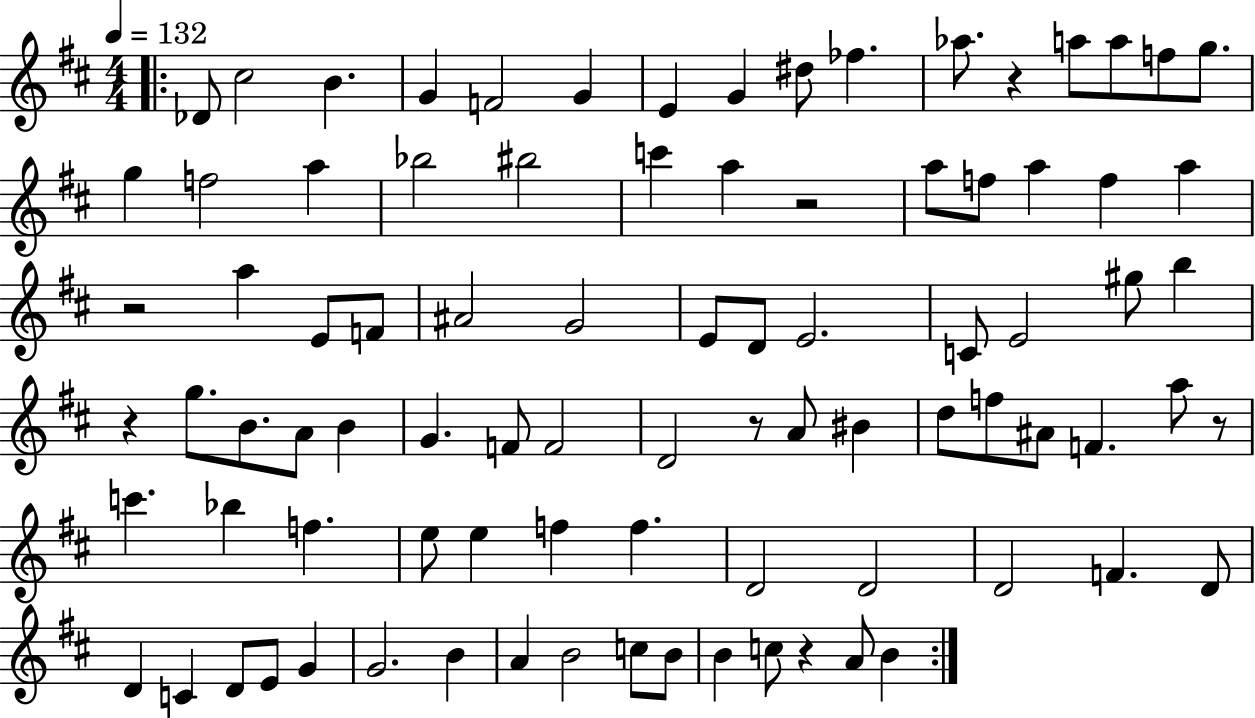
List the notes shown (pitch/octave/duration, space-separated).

Db4/e C#5/h B4/q. G4/q F4/h G4/q E4/q G4/q D#5/e Fb5/q. Ab5/e. R/q A5/e A5/e F5/e G5/e. G5/q F5/h A5/q Bb5/h B#5/h C6/q A5/q R/h A5/e F5/e A5/q F5/q A5/q R/h A5/q E4/e F4/e A#4/h G4/h E4/e D4/e E4/h. C4/e E4/h G#5/e B5/q R/q G5/e. B4/e. A4/e B4/q G4/q. F4/e F4/h D4/h R/e A4/e B#4/q D5/e F5/e A#4/e F4/q. A5/e R/e C6/q. Bb5/q F5/q. E5/e E5/q F5/q F5/q. D4/h D4/h D4/h F4/q. D4/e D4/q C4/q D4/e E4/e G4/q G4/h. B4/q A4/q B4/h C5/e B4/e B4/q C5/e R/q A4/e B4/q